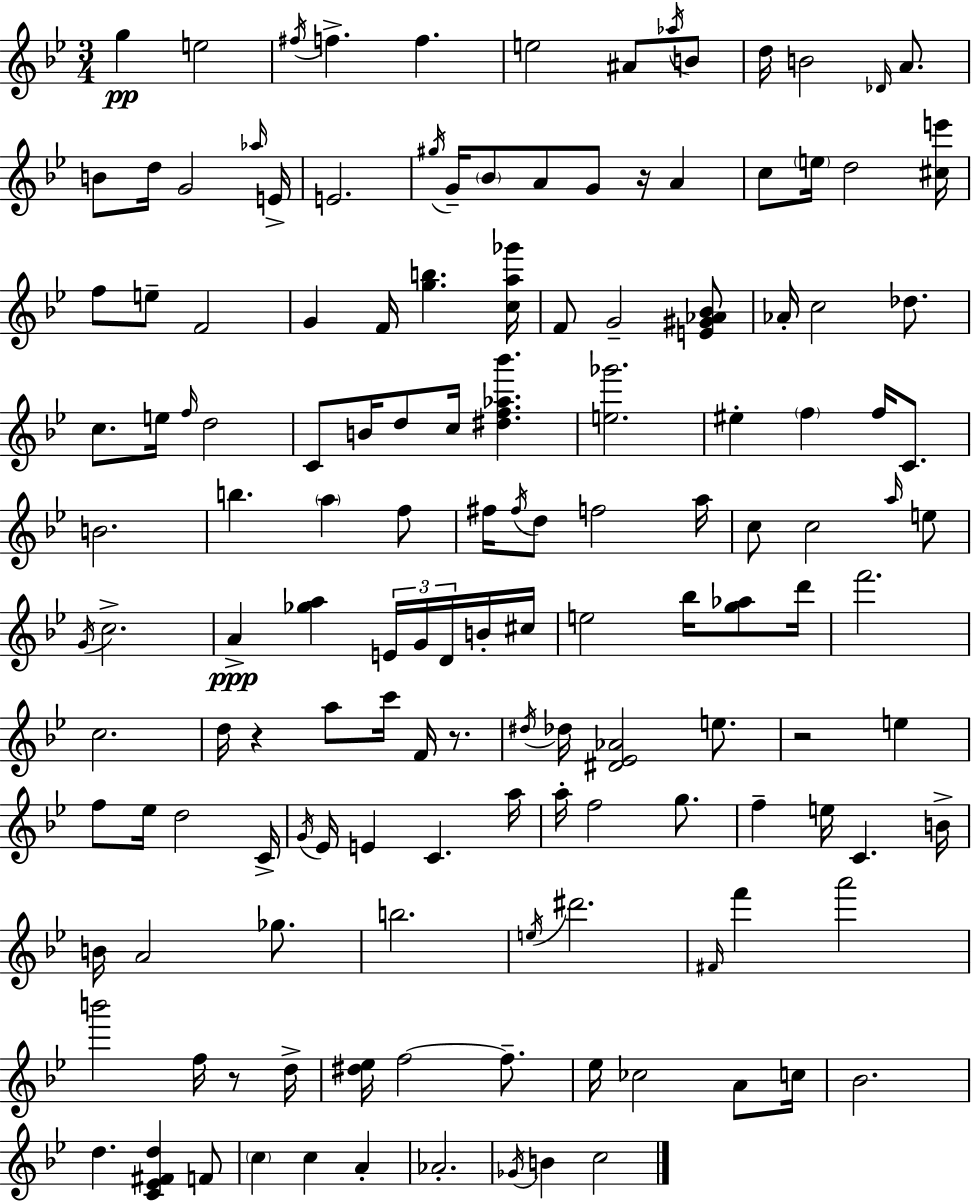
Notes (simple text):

G5/q E5/h {F#5/s} F5/q. F5/q. E5/h A#4/e {Ab5/s} B4/e D5/s B4/h {Db4/s} A4/e. B4/e D5/s G4/h {Ab5/s} E4/s E4/h. {G#5/s} G4/s Bb4/e A4/e G4/e R/s A4/q C5/e E5/s D5/h [C#5,E6]/s F5/e E5/e F4/h G4/q F4/s [G5,B5]/q. [C5,A5,Gb6]/s F4/e G4/h [E4,G#4,Ab4,Bb4]/e Ab4/s C5/h Db5/e. C5/e. E5/s {F5/s} D5/h C4/e B4/s D5/e C5/s [D#5,F5,Ab5,Bb6]/q. [E5,Gb6]/h. E#5/q F5/q F5/s C4/e. B4/h. B5/q. A5/q F5/e F#5/s {F#5/s} D5/e F5/h A5/s C5/e C5/h {A5/s} E5/e {G4/s} C5/h. A4/q [Gb5,A5]/q 3(E4/s G4/s D4/s) B4/s C#5/s E5/h Bb5/s [G5,Ab5]/e D6/s F6/h. C5/h. D5/s R/q A5/e C6/s F4/s R/e. {D#5/s} Db5/s [D#4,Eb4,Ab4]/h E5/e. R/h E5/q F5/e Eb5/s D5/h C4/s {G4/s} Eb4/s E4/q C4/q. A5/s A5/s F5/h G5/e. F5/q E5/s C4/q. B4/s B4/s A4/h Gb5/e. B5/h. {E5/s} D#6/h. {F#4/s} F6/q A6/h B6/h F5/s R/e D5/s [D#5,Eb5]/s F5/h F5/e. Eb5/s Cb5/h A4/e C5/s Bb4/h. D5/q. [C4,Eb4,F#4,D5]/q F4/e C5/q C5/q A4/q Ab4/h. {Gb4/s} B4/q C5/h